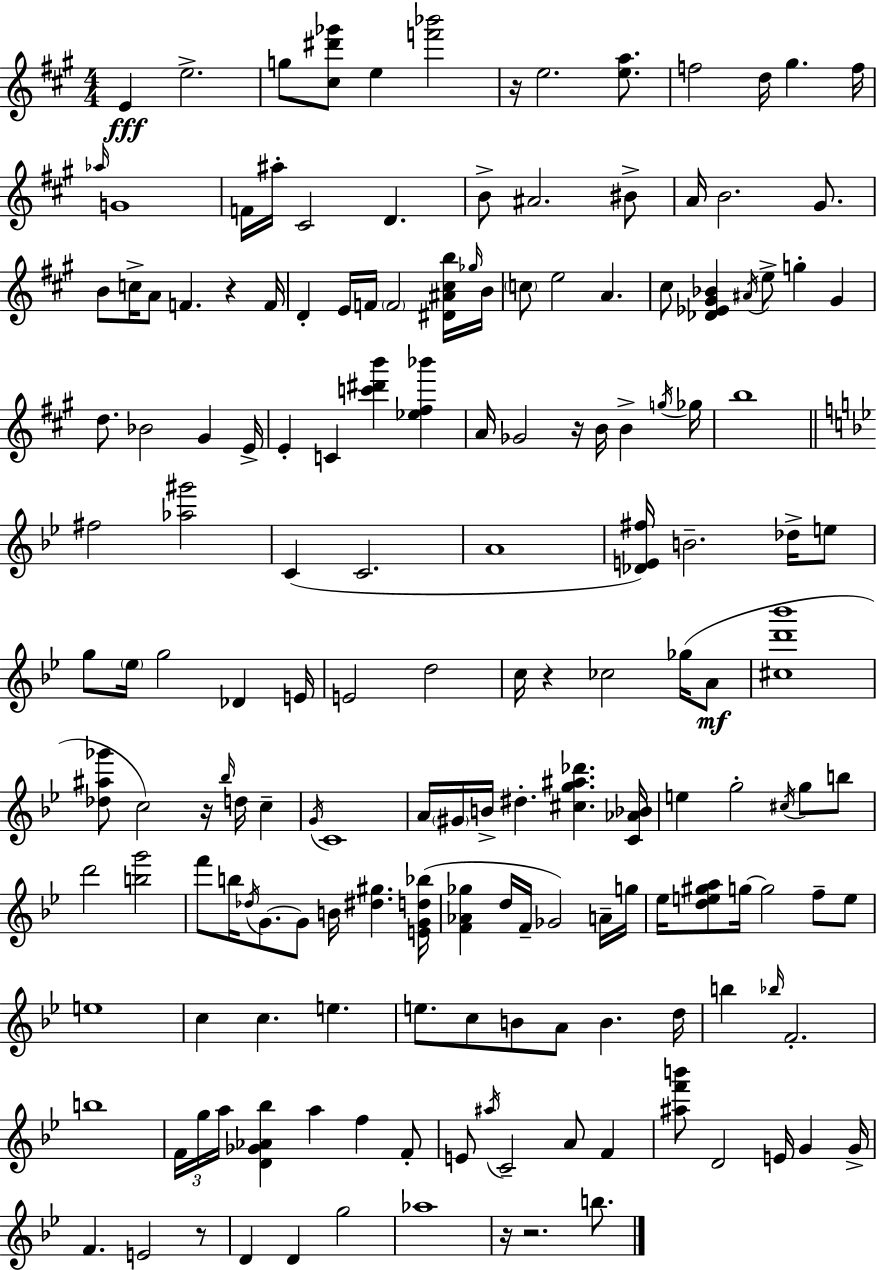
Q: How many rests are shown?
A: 8